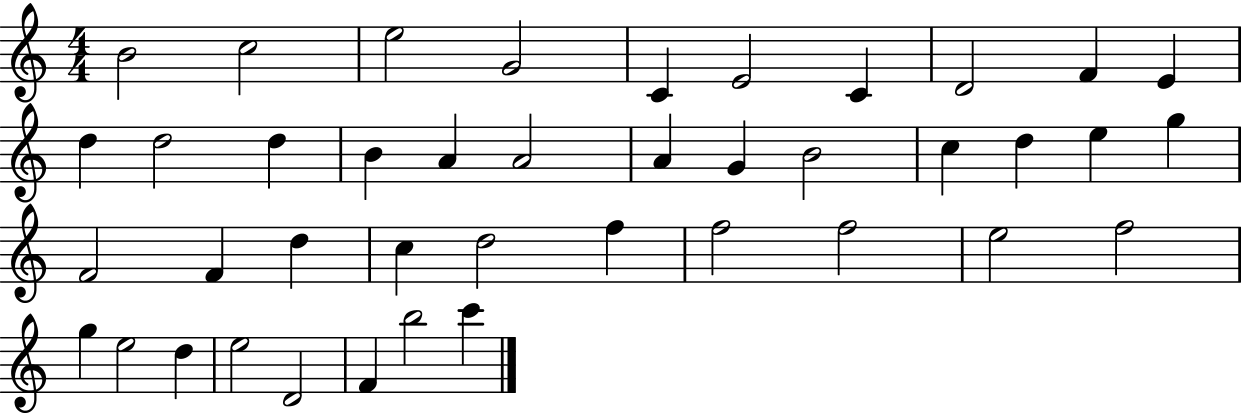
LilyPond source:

{
  \clef treble
  \numericTimeSignature
  \time 4/4
  \key c \major
  b'2 c''2 | e''2 g'2 | c'4 e'2 c'4 | d'2 f'4 e'4 | \break d''4 d''2 d''4 | b'4 a'4 a'2 | a'4 g'4 b'2 | c''4 d''4 e''4 g''4 | \break f'2 f'4 d''4 | c''4 d''2 f''4 | f''2 f''2 | e''2 f''2 | \break g''4 e''2 d''4 | e''2 d'2 | f'4 b''2 c'''4 | \bar "|."
}